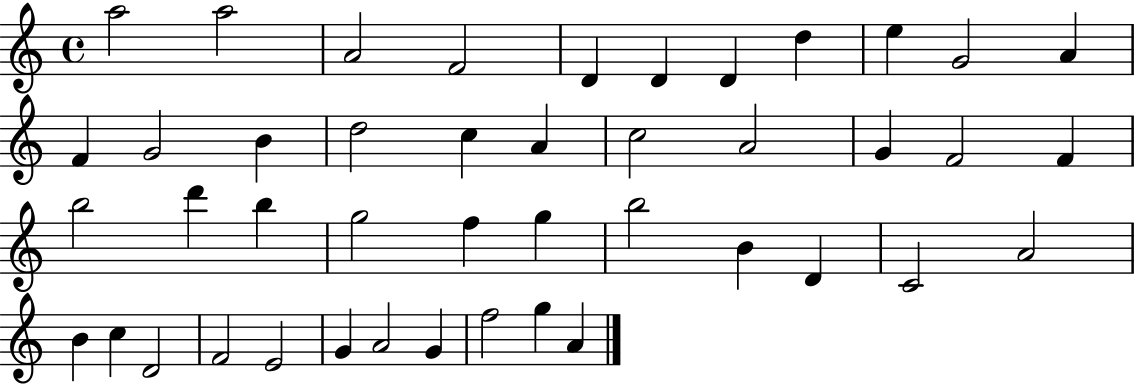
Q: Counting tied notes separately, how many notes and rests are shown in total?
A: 44